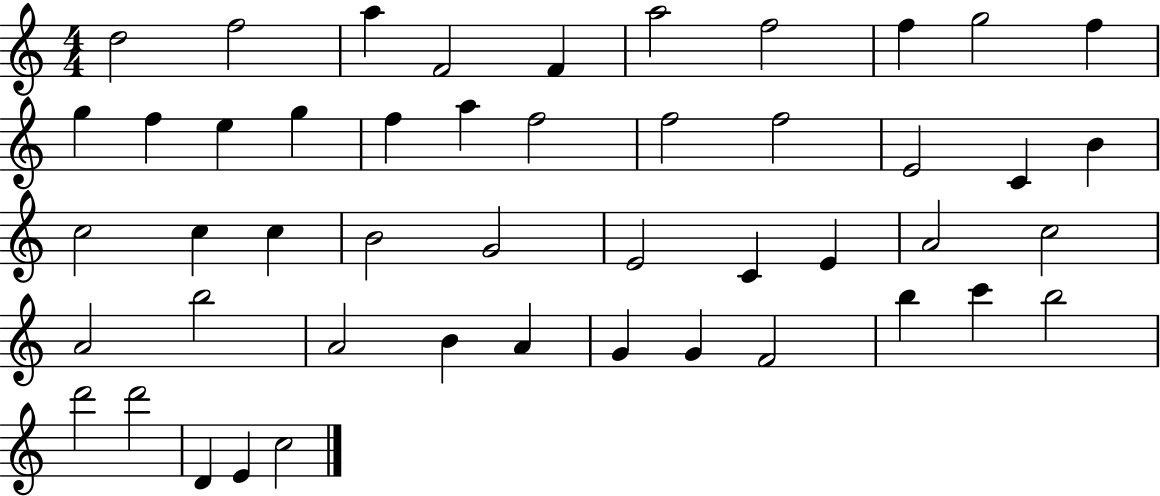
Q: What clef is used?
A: treble